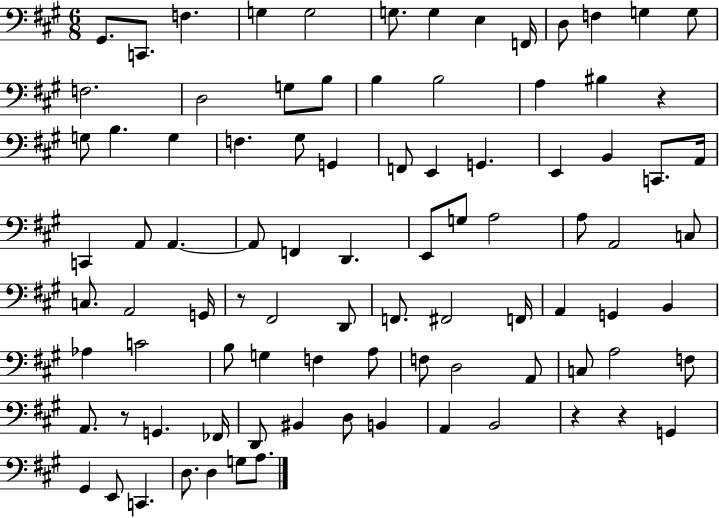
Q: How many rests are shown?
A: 5